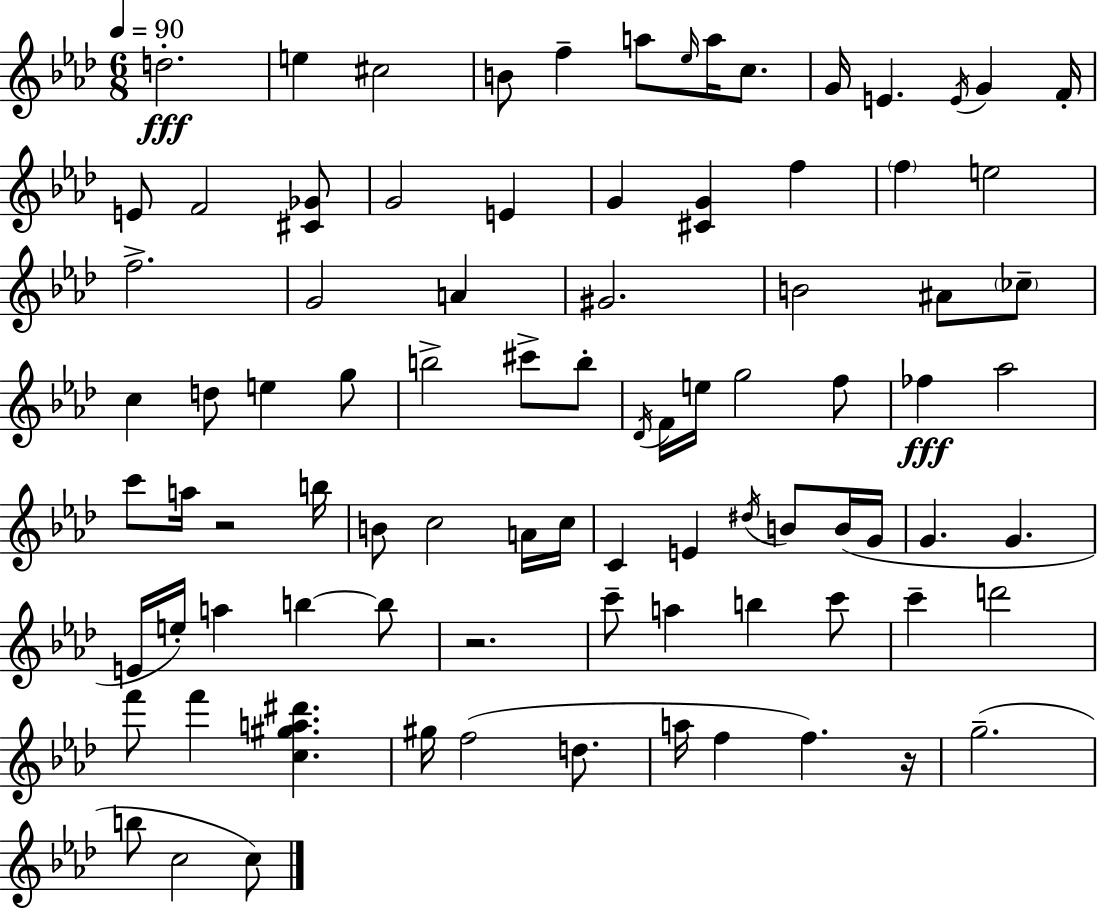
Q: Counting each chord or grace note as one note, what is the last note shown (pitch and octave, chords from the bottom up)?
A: C5